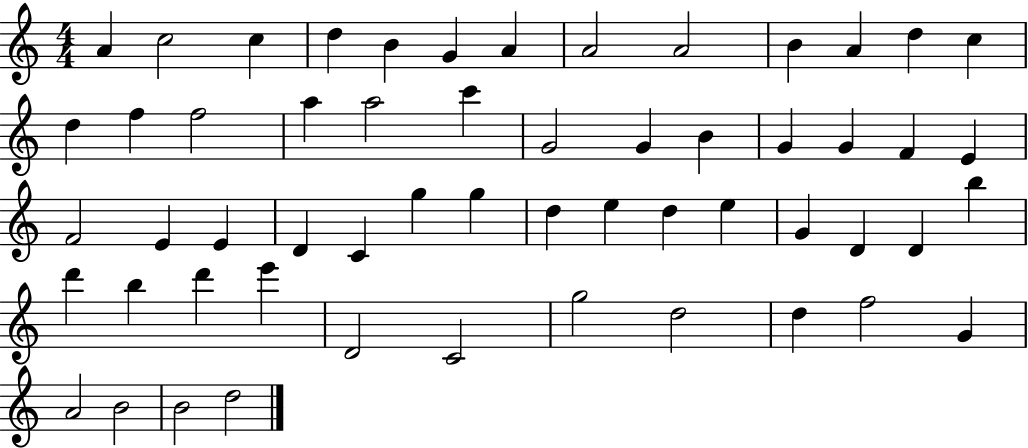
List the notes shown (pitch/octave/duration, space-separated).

A4/q C5/h C5/q D5/q B4/q G4/q A4/q A4/h A4/h B4/q A4/q D5/q C5/q D5/q F5/q F5/h A5/q A5/h C6/q G4/h G4/q B4/q G4/q G4/q F4/q E4/q F4/h E4/q E4/q D4/q C4/q G5/q G5/q D5/q E5/q D5/q E5/q G4/q D4/q D4/q B5/q D6/q B5/q D6/q E6/q D4/h C4/h G5/h D5/h D5/q F5/h G4/q A4/h B4/h B4/h D5/h